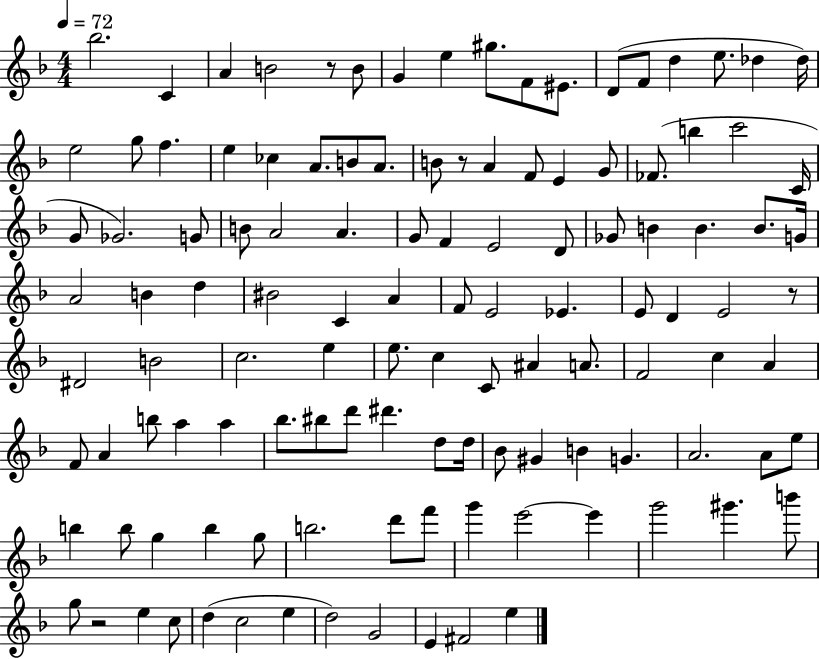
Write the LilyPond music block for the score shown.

{
  \clef treble
  \numericTimeSignature
  \time 4/4
  \key f \major
  \tempo 4 = 72
  bes''2. c'4 | a'4 b'2 r8 b'8 | g'4 e''4 gis''8. f'8 eis'8. | d'8( f'8 d''4 e''8. des''4 des''16) | \break e''2 g''8 f''4. | e''4 ces''4 a'8. b'8 a'8. | b'8 r8 a'4 f'8 e'4 g'8 | fes'8.( b''4 c'''2 c'16 | \break g'8 ges'2.) g'8 | b'8 a'2 a'4. | g'8 f'4 e'2 d'8 | ges'8 b'4 b'4. b'8. g'16 | \break a'2 b'4 d''4 | bis'2 c'4 a'4 | f'8 e'2 ees'4. | e'8 d'4 e'2 r8 | \break dis'2 b'2 | c''2. e''4 | e''8. c''4 c'8 ais'4 a'8. | f'2 c''4 a'4 | \break f'8 a'4 b''8 a''4 a''4 | bes''8. bis''8 d'''8 dis'''4. d''8 d''16 | bes'8 gis'4 b'4 g'4. | a'2. a'8 e''8 | \break b''4 b''8 g''4 b''4 g''8 | b''2. d'''8 f'''8 | g'''4 e'''2~ e'''4 | g'''2 gis'''4. b'''8 | \break g''8 r2 e''4 c''8 | d''4( c''2 e''4 | d''2) g'2 | e'4 fis'2 e''4 | \break \bar "|."
}